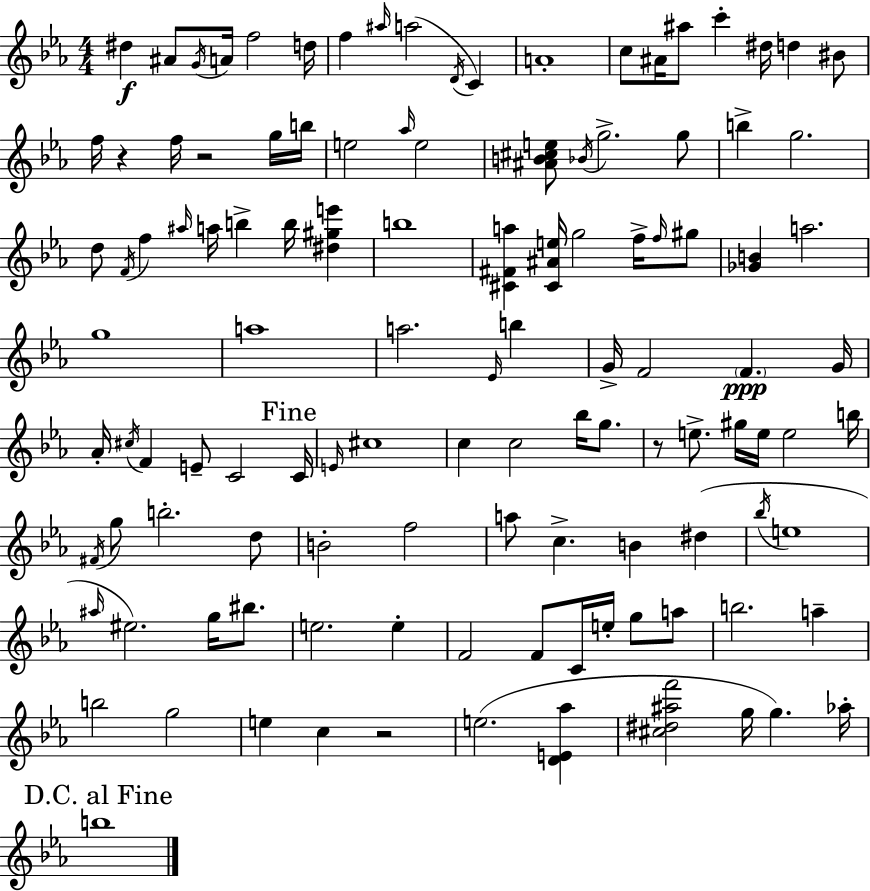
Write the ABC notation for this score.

X:1
T:
M:4/4
L:1/8
K:Eb
!f!^d2 ^A {/G/2} =A/2 f4 =d/2 | f2 {^a/2} (=a4 {/D/2} C2) | .=A8 | c ^A/2 ^a .c'2 ^d/2 =d2 ^B |
f/2 z2 f/2 z4 g/2 =b/2 | =e4 {a/2} =e4 | [^A=B^c=e] {/_B/2} !accent!g6 g | !accent!=b2 g6 |
d {/F/2} f2 {^a/2} =a/2 !accent!=b2 =b/2 [^d^g=e']2 | =b8 | [^C^F=a]2 [^C^A=e]/2 g4 !accent!=f/2 {=f/2} ^g | [_G=B]2 =a6 |
g8 | =a8 | =a6 {E/2} =b2 | !accent!G/2 F4 !ppp!F3 G/2 |
.A/2 {/^c/2} F2 !tenuto!=E =C4 =C/2 "^Fine"| {=E/2} ^c8 | c2 c4 b/2 g3/2 | z !accent!=e3/2 ^g/2 =e/2 =e4 =b/2 |
{/^F/2} g .=b6 d | .=B4 f4 | =a !accent!c3 =B2 (^d2 | {/b/2} =e8 |
{^a/2} ^e6) g/2 ^b3/2 | =e6 .=e2 | F4 F C/2 .=e/2 g =a | =b6 !tenuto!=a2 |
=b4 g4 | =e2 c2 z4 | (=e6 [D=Ea]2 | [^c^d^af']4 g/2 g3) ._a/2 |
=b8 "^D.C. al Fine"|]